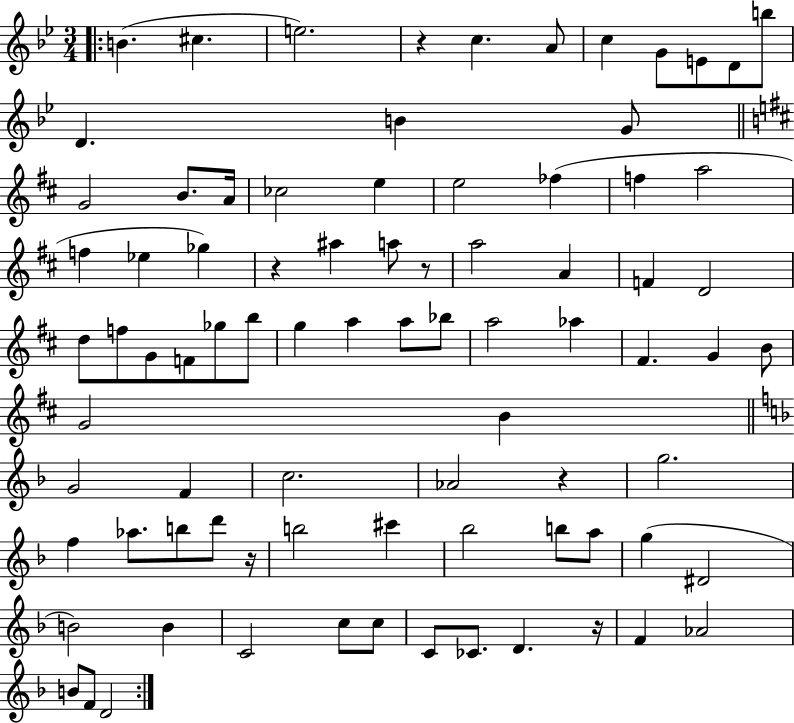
B4/q. C#5/q. E5/h. R/q C5/q. A4/e C5/q G4/e E4/e D4/e B5/e D4/q. B4/q G4/e G4/h B4/e. A4/s Cb5/h E5/q E5/h Fb5/q F5/q A5/h F5/q Eb5/q Gb5/q R/q A#5/q A5/e R/e A5/h A4/q F4/q D4/h D5/e F5/e G4/e F4/e Gb5/e B5/e G5/q A5/q A5/e Bb5/e A5/h Ab5/q F#4/q. G4/q B4/e G4/h B4/q G4/h F4/q C5/h. Ab4/h R/q G5/h. F5/q Ab5/e. B5/e D6/e R/s B5/h C#6/q Bb5/h B5/e A5/e G5/q D#4/h B4/h B4/q C4/h C5/e C5/e C4/e Cb4/e. D4/q. R/s F4/q Ab4/h B4/e F4/e D4/h